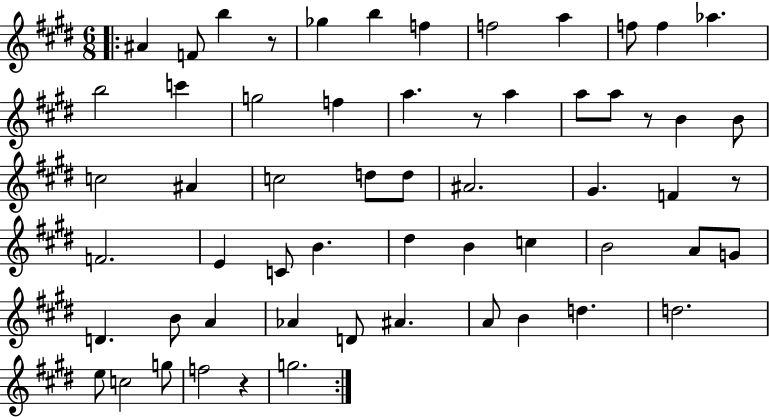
{
  \clef treble
  \numericTimeSignature
  \time 6/8
  \key e \major
  \repeat volta 2 { \bar ".|:" ais'4 f'8 b''4 r8 | ges''4 b''4 f''4 | f''2 a''4 | f''8 f''4 aes''4. | \break b''2 c'''4 | g''2 f''4 | a''4. r8 a''4 | a''8 a''8 r8 b'4 b'8 | \break c''2 ais'4 | c''2 d''8 d''8 | ais'2. | gis'4. f'4 r8 | \break f'2. | e'4 c'8 b'4. | dis''4 b'4 c''4 | b'2 a'8 g'8 | \break d'4. b'8 a'4 | aes'4 d'8 ais'4. | a'8 b'4 d''4. | d''2. | \break e''8 c''2 g''8 | f''2 r4 | g''2. | }
}